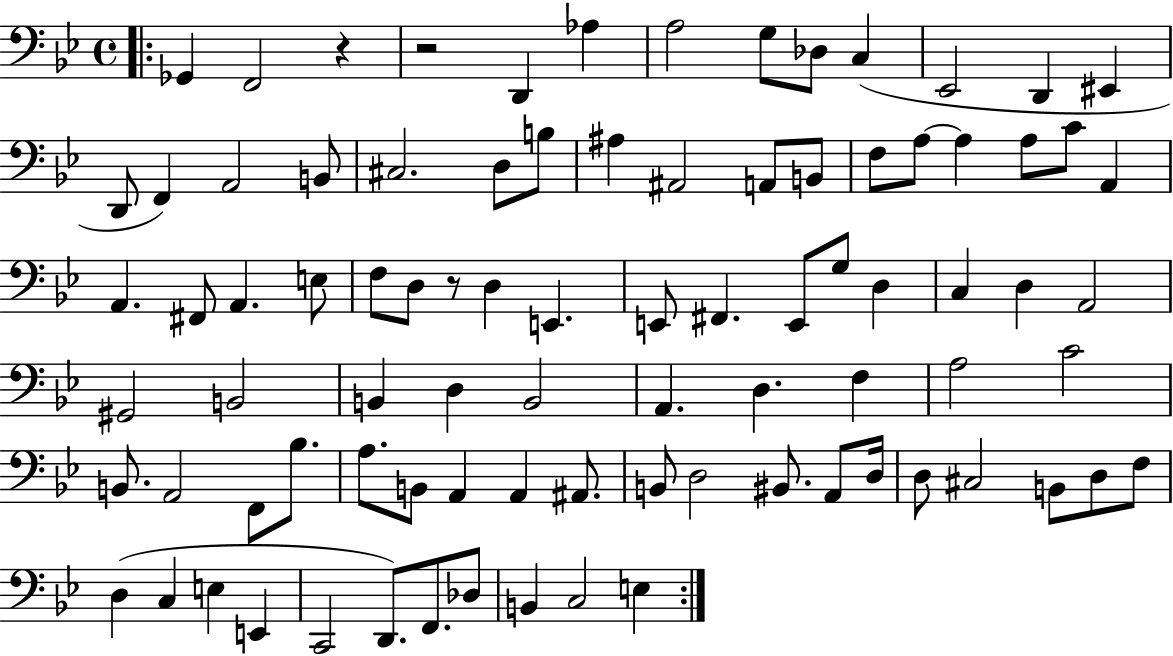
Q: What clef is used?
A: bass